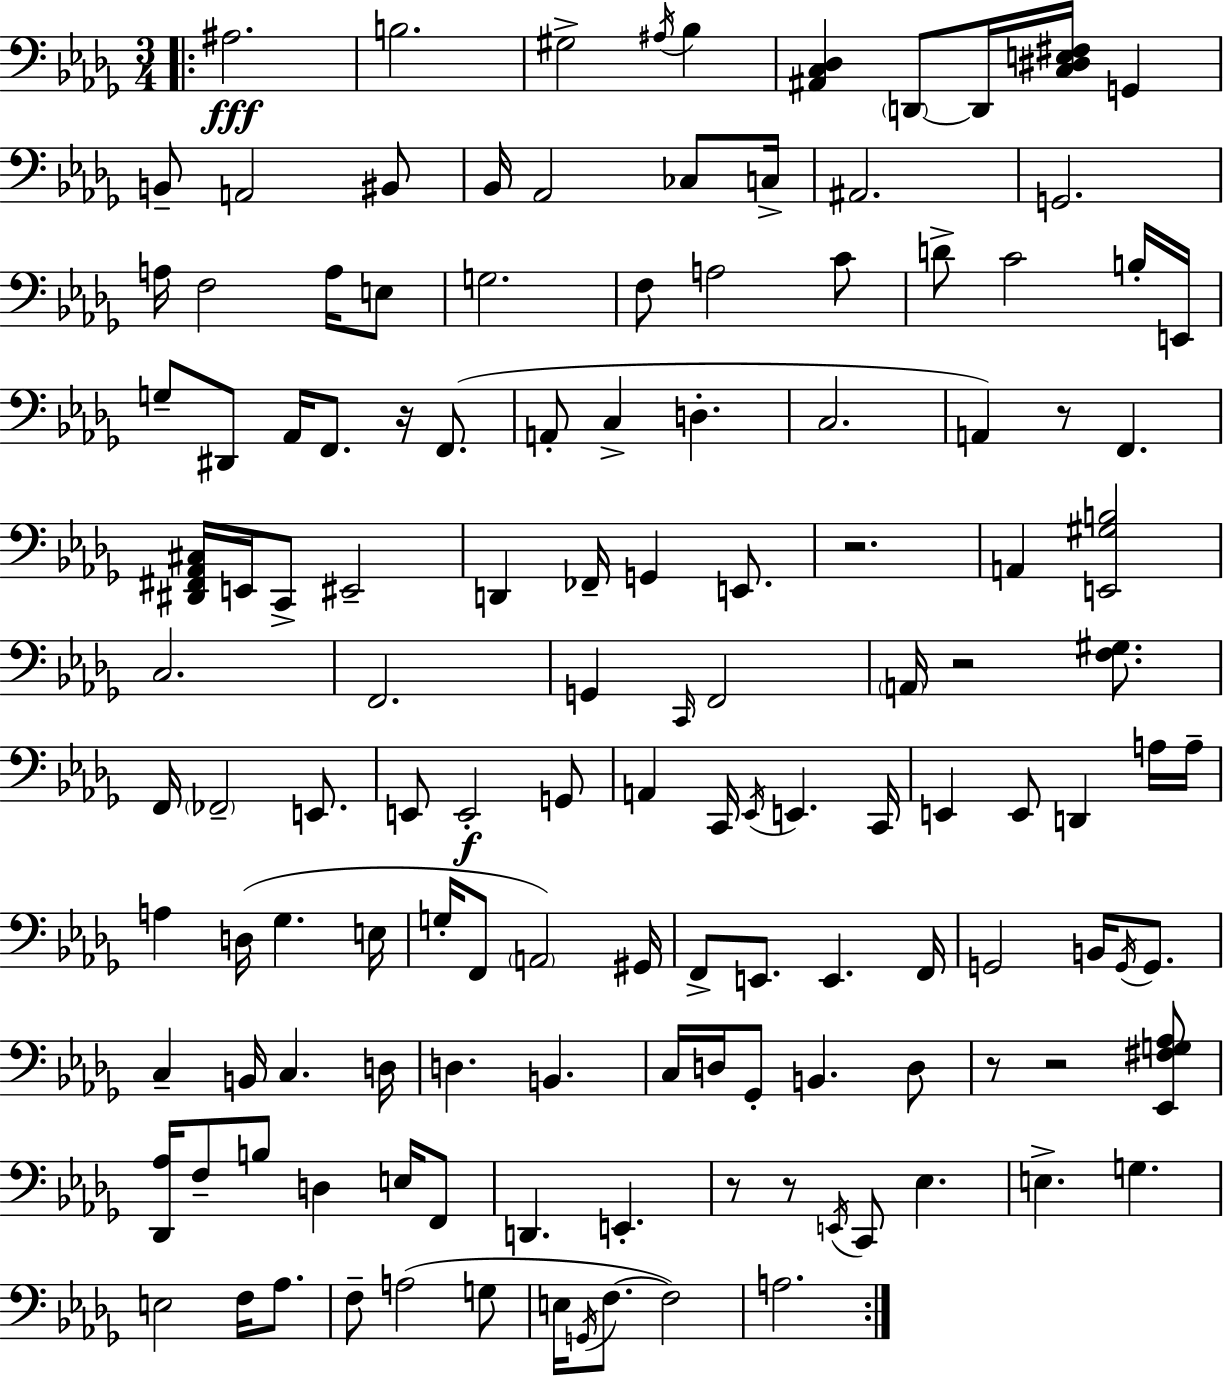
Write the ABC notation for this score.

X:1
T:
M:3/4
L:1/8
K:Bbm clef=bass
|: !fff!^A,6 | =B,6 | !accent!^G,4 {/^A,/2} B,2 | [^A,,C,D,]2 =D,,- =D,,/2 [C,^D,=E,^F,]/2 =G,,2 |
!tenuto!=B,, =A,,4 ^B,, | B,,/2 A,,4 _C, !accent!=C,/2 | ^A,,6 | =G,,6 |
=A,/2 F,4 =A,/2 =E, | =G,6 | F, =A,4 C | !accent!=D C4 .=B,/2 =E,,/2 |
!tenuto!=G, ^D,, A,,/2 F,,3/2 z/2 (F,,3/2 | .=A,, !accent!C,2 .=D,3 | C,6 | =A,,2) z F,,3 |
[^D,,^F,,A,,^C,]/2 =E,,/2 !accent!=C,, !tenuto!^E,,4 | =D,,2 !tenuto!_F,,/2 =G,,2 =E,,3/2 | z6 | =A,,2 [=E,,^G,=B,]4 |
C,6 | F,,6 | =G,,2 {C,,/2} F,,4 | =A,,/2 z4 [F,^G,]3/2 |
F,,/2 !tenuto!_F,,4 =E,,3/2 | =E,, !f!.=E,,4 =G,, | =A,,2 C,,/2 {/E,,/2} =E,,3 C,,/2 | =E,,2 =E,, =D,,2 =A,/2 !tenuto!=A,/2 |
=A,2 (=D,/2 G,3 =E,/2 | .=G,/2 F,, =A,,4) ^G,,/2 | !accent!F,, =E,,3/2 =E,,3 F,,/2 | =G,,4 =B,,/2 {/=G,,/2} =G,,3/2 |
!tenuto!C,2 =B,,/2 C,3 =D,/2 | =D,3 =B,,3 | C,/2 =D,/2 .G,, =B,,3 =D, | z z4 [E,,^F,=G,A,] |
[D,,A,]/2 !tenuto!F, =B, =D,2 =E,/2 F,, | =D,,3 .=E,,3 | z z {/=E,,/2} C,, _E,3 | !accent!=E,3 =G,3 |
=E,4 F,/2 A,3/2 | !tenuto!F, (=A,4 =G, | =E,/2 {/=G,,/2} F,3/2- F,4) | =A,6 :|